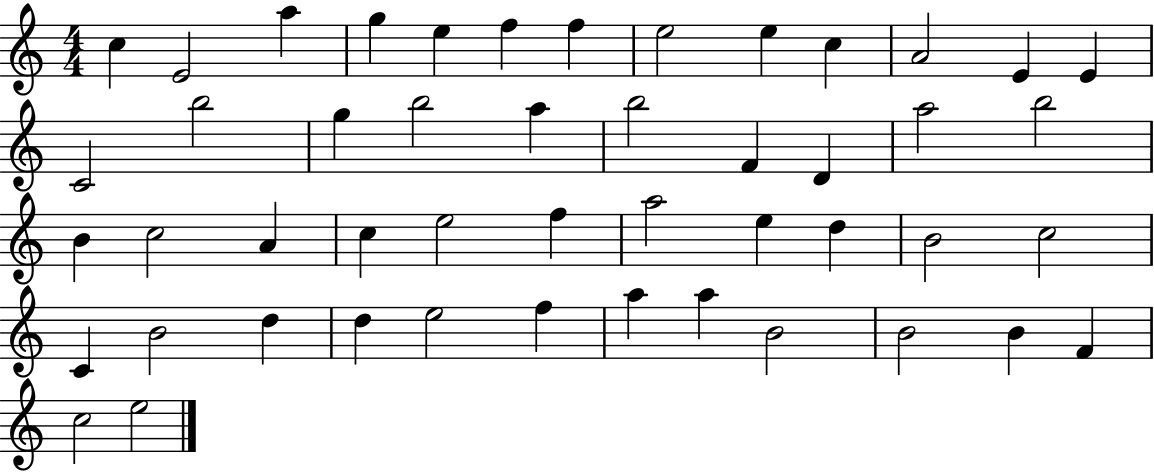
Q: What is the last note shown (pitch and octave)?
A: E5